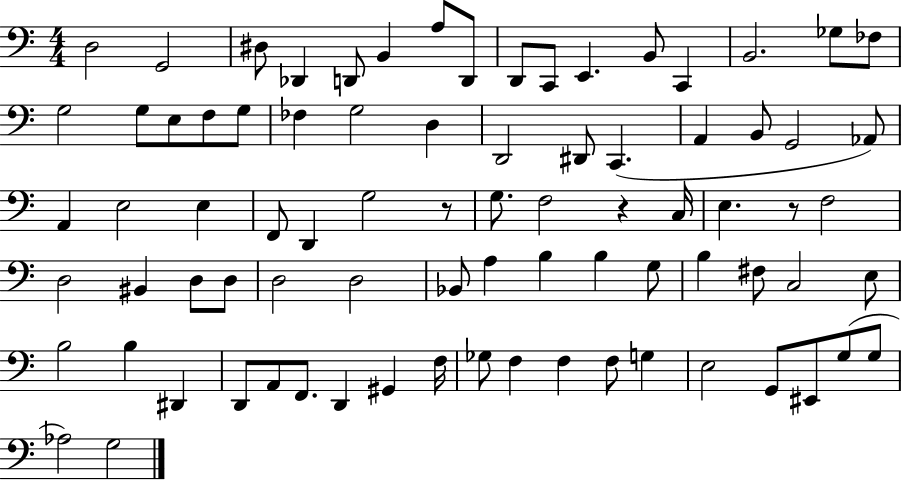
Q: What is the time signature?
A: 4/4